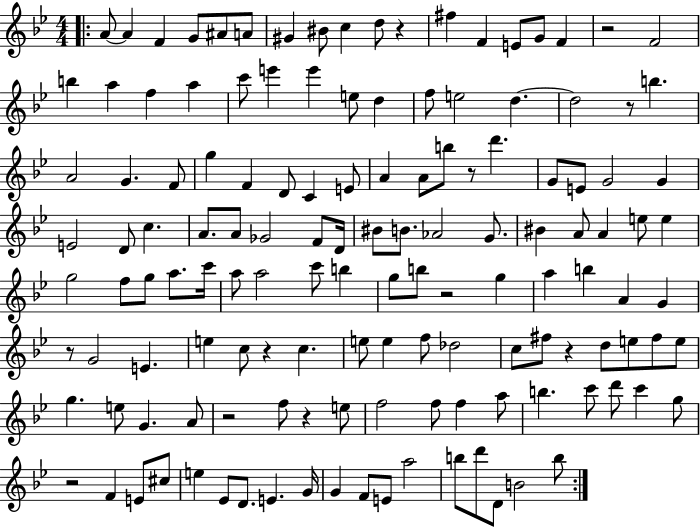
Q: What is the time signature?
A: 4/4